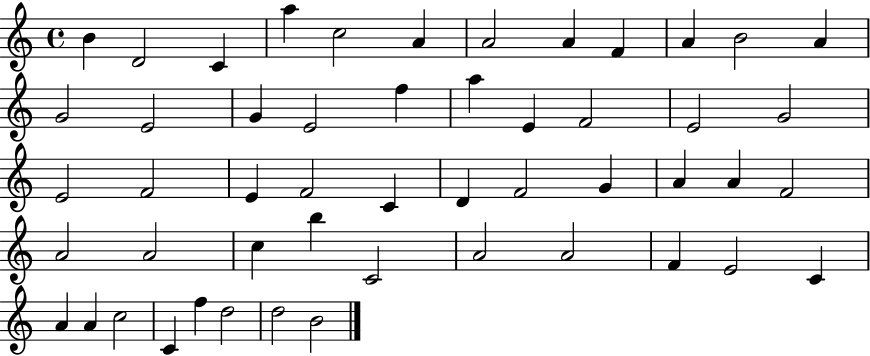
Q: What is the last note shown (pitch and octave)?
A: B4